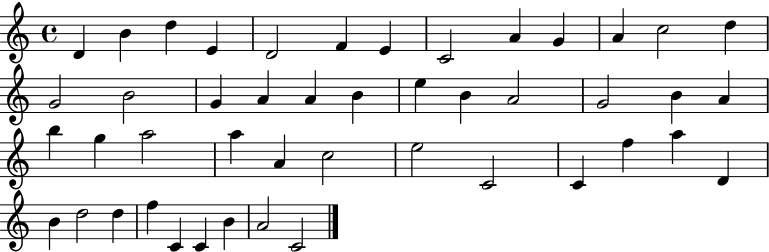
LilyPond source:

{
  \clef treble
  \time 4/4
  \defaultTimeSignature
  \key c \major
  d'4 b'4 d''4 e'4 | d'2 f'4 e'4 | c'2 a'4 g'4 | a'4 c''2 d''4 | \break g'2 b'2 | g'4 a'4 a'4 b'4 | e''4 b'4 a'2 | g'2 b'4 a'4 | \break b''4 g''4 a''2 | a''4 a'4 c''2 | e''2 c'2 | c'4 f''4 a''4 d'4 | \break b'4 d''2 d''4 | f''4 c'4 c'4 b'4 | a'2 c'2 | \bar "|."
}